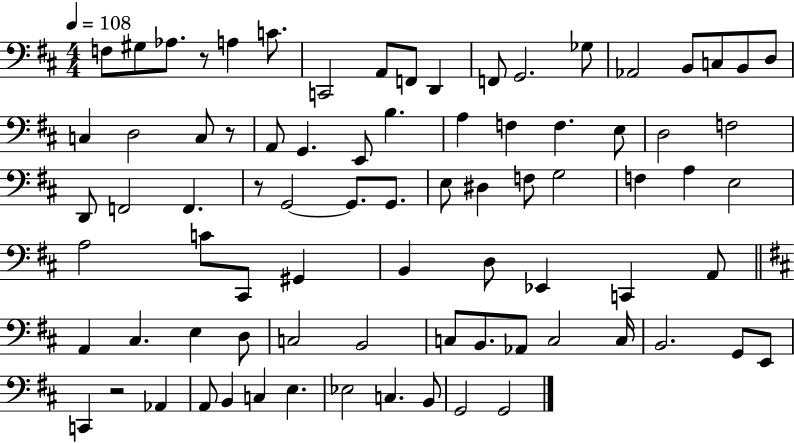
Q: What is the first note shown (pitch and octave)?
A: F3